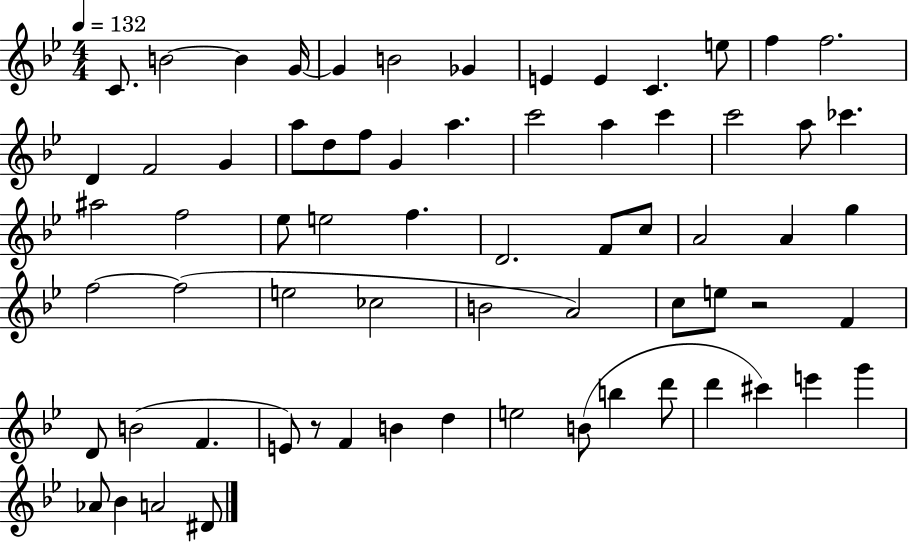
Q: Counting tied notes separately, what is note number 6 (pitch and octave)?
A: B4